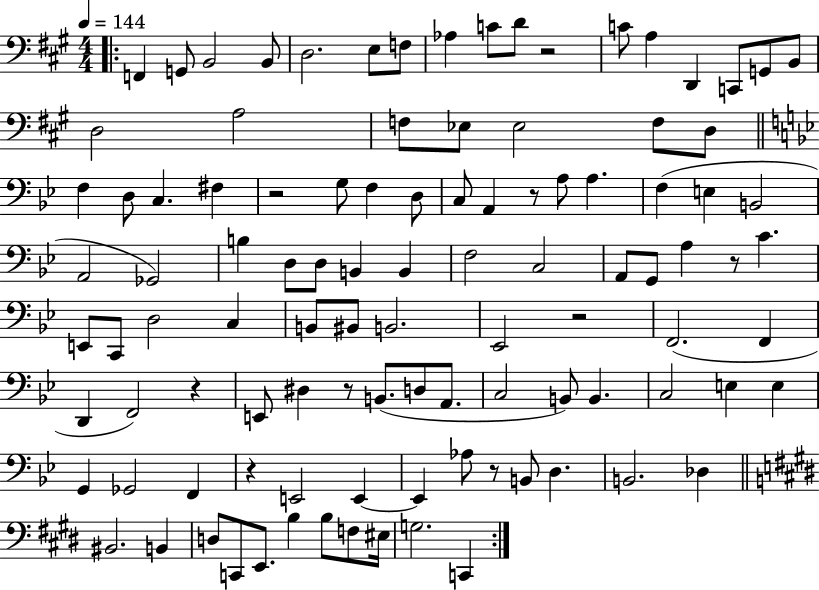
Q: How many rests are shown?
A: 9